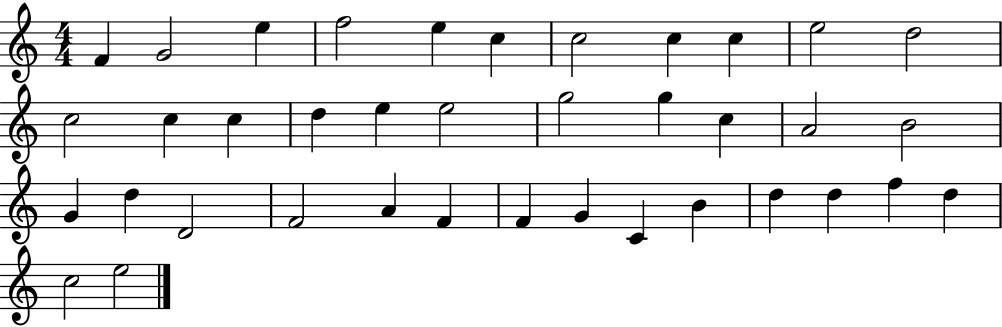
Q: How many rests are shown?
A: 0